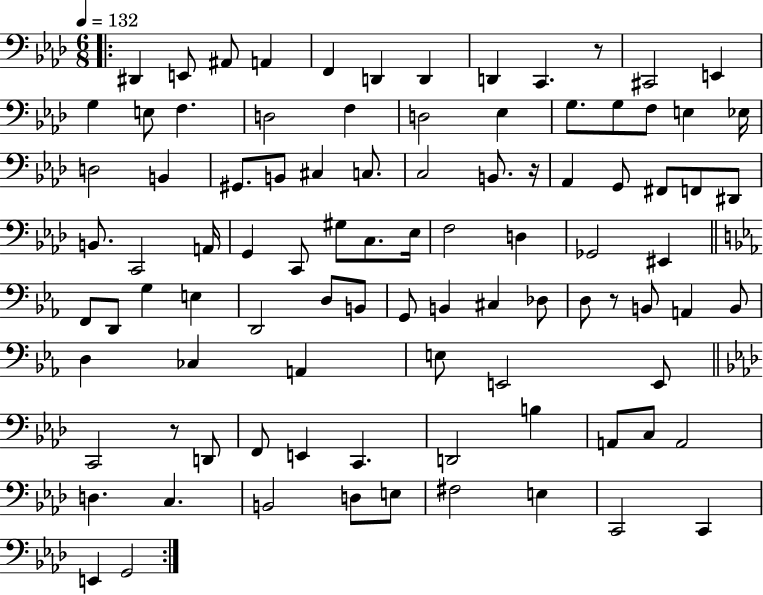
{
  \clef bass
  \numericTimeSignature
  \time 6/8
  \key aes \major
  \tempo 4 = 132
  \repeat volta 2 { \bar ".|:" dis,4 e,8 ais,8 a,4 | f,4 d,4 d,4 | d,4 c,4. r8 | cis,2 e,4 | \break g4 e8 f4. | d2 f4 | d2 ees4 | g8. g8 f8 e4 ees16 | \break d2 b,4 | gis,8. b,8 cis4 c8. | c2 b,8. r16 | aes,4 g,8 fis,8 f,8 dis,8 | \break b,8. c,2 a,16 | g,4 c,8 gis8 c8. ees16 | f2 d4 | ges,2 eis,4 | \break \bar "||" \break \key ees \major f,8 d,8 g4 e4 | d,2 d8 b,8 | g,8 b,4 cis4 des8 | d8 r8 b,8 a,4 b,8 | \break d4 ces4 a,4 | e8 e,2 e,8 | \bar "||" \break \key aes \major c,2 r8 d,8 | f,8 e,4 c,4. | d,2 b4 | a,8 c8 a,2 | \break d4. c4. | b,2 d8 e8 | fis2 e4 | c,2 c,4 | \break e,4 g,2 | }
}